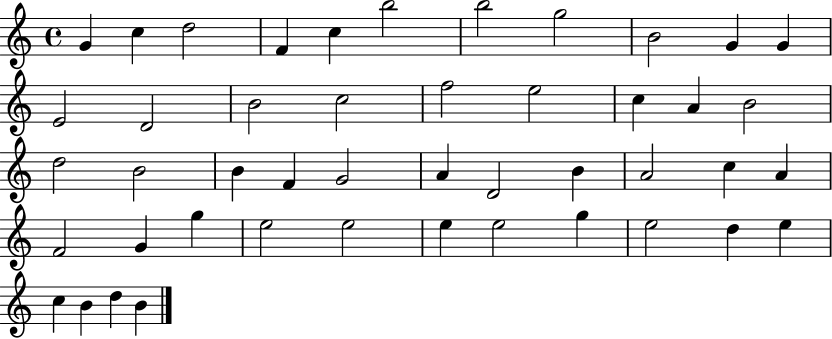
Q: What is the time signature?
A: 4/4